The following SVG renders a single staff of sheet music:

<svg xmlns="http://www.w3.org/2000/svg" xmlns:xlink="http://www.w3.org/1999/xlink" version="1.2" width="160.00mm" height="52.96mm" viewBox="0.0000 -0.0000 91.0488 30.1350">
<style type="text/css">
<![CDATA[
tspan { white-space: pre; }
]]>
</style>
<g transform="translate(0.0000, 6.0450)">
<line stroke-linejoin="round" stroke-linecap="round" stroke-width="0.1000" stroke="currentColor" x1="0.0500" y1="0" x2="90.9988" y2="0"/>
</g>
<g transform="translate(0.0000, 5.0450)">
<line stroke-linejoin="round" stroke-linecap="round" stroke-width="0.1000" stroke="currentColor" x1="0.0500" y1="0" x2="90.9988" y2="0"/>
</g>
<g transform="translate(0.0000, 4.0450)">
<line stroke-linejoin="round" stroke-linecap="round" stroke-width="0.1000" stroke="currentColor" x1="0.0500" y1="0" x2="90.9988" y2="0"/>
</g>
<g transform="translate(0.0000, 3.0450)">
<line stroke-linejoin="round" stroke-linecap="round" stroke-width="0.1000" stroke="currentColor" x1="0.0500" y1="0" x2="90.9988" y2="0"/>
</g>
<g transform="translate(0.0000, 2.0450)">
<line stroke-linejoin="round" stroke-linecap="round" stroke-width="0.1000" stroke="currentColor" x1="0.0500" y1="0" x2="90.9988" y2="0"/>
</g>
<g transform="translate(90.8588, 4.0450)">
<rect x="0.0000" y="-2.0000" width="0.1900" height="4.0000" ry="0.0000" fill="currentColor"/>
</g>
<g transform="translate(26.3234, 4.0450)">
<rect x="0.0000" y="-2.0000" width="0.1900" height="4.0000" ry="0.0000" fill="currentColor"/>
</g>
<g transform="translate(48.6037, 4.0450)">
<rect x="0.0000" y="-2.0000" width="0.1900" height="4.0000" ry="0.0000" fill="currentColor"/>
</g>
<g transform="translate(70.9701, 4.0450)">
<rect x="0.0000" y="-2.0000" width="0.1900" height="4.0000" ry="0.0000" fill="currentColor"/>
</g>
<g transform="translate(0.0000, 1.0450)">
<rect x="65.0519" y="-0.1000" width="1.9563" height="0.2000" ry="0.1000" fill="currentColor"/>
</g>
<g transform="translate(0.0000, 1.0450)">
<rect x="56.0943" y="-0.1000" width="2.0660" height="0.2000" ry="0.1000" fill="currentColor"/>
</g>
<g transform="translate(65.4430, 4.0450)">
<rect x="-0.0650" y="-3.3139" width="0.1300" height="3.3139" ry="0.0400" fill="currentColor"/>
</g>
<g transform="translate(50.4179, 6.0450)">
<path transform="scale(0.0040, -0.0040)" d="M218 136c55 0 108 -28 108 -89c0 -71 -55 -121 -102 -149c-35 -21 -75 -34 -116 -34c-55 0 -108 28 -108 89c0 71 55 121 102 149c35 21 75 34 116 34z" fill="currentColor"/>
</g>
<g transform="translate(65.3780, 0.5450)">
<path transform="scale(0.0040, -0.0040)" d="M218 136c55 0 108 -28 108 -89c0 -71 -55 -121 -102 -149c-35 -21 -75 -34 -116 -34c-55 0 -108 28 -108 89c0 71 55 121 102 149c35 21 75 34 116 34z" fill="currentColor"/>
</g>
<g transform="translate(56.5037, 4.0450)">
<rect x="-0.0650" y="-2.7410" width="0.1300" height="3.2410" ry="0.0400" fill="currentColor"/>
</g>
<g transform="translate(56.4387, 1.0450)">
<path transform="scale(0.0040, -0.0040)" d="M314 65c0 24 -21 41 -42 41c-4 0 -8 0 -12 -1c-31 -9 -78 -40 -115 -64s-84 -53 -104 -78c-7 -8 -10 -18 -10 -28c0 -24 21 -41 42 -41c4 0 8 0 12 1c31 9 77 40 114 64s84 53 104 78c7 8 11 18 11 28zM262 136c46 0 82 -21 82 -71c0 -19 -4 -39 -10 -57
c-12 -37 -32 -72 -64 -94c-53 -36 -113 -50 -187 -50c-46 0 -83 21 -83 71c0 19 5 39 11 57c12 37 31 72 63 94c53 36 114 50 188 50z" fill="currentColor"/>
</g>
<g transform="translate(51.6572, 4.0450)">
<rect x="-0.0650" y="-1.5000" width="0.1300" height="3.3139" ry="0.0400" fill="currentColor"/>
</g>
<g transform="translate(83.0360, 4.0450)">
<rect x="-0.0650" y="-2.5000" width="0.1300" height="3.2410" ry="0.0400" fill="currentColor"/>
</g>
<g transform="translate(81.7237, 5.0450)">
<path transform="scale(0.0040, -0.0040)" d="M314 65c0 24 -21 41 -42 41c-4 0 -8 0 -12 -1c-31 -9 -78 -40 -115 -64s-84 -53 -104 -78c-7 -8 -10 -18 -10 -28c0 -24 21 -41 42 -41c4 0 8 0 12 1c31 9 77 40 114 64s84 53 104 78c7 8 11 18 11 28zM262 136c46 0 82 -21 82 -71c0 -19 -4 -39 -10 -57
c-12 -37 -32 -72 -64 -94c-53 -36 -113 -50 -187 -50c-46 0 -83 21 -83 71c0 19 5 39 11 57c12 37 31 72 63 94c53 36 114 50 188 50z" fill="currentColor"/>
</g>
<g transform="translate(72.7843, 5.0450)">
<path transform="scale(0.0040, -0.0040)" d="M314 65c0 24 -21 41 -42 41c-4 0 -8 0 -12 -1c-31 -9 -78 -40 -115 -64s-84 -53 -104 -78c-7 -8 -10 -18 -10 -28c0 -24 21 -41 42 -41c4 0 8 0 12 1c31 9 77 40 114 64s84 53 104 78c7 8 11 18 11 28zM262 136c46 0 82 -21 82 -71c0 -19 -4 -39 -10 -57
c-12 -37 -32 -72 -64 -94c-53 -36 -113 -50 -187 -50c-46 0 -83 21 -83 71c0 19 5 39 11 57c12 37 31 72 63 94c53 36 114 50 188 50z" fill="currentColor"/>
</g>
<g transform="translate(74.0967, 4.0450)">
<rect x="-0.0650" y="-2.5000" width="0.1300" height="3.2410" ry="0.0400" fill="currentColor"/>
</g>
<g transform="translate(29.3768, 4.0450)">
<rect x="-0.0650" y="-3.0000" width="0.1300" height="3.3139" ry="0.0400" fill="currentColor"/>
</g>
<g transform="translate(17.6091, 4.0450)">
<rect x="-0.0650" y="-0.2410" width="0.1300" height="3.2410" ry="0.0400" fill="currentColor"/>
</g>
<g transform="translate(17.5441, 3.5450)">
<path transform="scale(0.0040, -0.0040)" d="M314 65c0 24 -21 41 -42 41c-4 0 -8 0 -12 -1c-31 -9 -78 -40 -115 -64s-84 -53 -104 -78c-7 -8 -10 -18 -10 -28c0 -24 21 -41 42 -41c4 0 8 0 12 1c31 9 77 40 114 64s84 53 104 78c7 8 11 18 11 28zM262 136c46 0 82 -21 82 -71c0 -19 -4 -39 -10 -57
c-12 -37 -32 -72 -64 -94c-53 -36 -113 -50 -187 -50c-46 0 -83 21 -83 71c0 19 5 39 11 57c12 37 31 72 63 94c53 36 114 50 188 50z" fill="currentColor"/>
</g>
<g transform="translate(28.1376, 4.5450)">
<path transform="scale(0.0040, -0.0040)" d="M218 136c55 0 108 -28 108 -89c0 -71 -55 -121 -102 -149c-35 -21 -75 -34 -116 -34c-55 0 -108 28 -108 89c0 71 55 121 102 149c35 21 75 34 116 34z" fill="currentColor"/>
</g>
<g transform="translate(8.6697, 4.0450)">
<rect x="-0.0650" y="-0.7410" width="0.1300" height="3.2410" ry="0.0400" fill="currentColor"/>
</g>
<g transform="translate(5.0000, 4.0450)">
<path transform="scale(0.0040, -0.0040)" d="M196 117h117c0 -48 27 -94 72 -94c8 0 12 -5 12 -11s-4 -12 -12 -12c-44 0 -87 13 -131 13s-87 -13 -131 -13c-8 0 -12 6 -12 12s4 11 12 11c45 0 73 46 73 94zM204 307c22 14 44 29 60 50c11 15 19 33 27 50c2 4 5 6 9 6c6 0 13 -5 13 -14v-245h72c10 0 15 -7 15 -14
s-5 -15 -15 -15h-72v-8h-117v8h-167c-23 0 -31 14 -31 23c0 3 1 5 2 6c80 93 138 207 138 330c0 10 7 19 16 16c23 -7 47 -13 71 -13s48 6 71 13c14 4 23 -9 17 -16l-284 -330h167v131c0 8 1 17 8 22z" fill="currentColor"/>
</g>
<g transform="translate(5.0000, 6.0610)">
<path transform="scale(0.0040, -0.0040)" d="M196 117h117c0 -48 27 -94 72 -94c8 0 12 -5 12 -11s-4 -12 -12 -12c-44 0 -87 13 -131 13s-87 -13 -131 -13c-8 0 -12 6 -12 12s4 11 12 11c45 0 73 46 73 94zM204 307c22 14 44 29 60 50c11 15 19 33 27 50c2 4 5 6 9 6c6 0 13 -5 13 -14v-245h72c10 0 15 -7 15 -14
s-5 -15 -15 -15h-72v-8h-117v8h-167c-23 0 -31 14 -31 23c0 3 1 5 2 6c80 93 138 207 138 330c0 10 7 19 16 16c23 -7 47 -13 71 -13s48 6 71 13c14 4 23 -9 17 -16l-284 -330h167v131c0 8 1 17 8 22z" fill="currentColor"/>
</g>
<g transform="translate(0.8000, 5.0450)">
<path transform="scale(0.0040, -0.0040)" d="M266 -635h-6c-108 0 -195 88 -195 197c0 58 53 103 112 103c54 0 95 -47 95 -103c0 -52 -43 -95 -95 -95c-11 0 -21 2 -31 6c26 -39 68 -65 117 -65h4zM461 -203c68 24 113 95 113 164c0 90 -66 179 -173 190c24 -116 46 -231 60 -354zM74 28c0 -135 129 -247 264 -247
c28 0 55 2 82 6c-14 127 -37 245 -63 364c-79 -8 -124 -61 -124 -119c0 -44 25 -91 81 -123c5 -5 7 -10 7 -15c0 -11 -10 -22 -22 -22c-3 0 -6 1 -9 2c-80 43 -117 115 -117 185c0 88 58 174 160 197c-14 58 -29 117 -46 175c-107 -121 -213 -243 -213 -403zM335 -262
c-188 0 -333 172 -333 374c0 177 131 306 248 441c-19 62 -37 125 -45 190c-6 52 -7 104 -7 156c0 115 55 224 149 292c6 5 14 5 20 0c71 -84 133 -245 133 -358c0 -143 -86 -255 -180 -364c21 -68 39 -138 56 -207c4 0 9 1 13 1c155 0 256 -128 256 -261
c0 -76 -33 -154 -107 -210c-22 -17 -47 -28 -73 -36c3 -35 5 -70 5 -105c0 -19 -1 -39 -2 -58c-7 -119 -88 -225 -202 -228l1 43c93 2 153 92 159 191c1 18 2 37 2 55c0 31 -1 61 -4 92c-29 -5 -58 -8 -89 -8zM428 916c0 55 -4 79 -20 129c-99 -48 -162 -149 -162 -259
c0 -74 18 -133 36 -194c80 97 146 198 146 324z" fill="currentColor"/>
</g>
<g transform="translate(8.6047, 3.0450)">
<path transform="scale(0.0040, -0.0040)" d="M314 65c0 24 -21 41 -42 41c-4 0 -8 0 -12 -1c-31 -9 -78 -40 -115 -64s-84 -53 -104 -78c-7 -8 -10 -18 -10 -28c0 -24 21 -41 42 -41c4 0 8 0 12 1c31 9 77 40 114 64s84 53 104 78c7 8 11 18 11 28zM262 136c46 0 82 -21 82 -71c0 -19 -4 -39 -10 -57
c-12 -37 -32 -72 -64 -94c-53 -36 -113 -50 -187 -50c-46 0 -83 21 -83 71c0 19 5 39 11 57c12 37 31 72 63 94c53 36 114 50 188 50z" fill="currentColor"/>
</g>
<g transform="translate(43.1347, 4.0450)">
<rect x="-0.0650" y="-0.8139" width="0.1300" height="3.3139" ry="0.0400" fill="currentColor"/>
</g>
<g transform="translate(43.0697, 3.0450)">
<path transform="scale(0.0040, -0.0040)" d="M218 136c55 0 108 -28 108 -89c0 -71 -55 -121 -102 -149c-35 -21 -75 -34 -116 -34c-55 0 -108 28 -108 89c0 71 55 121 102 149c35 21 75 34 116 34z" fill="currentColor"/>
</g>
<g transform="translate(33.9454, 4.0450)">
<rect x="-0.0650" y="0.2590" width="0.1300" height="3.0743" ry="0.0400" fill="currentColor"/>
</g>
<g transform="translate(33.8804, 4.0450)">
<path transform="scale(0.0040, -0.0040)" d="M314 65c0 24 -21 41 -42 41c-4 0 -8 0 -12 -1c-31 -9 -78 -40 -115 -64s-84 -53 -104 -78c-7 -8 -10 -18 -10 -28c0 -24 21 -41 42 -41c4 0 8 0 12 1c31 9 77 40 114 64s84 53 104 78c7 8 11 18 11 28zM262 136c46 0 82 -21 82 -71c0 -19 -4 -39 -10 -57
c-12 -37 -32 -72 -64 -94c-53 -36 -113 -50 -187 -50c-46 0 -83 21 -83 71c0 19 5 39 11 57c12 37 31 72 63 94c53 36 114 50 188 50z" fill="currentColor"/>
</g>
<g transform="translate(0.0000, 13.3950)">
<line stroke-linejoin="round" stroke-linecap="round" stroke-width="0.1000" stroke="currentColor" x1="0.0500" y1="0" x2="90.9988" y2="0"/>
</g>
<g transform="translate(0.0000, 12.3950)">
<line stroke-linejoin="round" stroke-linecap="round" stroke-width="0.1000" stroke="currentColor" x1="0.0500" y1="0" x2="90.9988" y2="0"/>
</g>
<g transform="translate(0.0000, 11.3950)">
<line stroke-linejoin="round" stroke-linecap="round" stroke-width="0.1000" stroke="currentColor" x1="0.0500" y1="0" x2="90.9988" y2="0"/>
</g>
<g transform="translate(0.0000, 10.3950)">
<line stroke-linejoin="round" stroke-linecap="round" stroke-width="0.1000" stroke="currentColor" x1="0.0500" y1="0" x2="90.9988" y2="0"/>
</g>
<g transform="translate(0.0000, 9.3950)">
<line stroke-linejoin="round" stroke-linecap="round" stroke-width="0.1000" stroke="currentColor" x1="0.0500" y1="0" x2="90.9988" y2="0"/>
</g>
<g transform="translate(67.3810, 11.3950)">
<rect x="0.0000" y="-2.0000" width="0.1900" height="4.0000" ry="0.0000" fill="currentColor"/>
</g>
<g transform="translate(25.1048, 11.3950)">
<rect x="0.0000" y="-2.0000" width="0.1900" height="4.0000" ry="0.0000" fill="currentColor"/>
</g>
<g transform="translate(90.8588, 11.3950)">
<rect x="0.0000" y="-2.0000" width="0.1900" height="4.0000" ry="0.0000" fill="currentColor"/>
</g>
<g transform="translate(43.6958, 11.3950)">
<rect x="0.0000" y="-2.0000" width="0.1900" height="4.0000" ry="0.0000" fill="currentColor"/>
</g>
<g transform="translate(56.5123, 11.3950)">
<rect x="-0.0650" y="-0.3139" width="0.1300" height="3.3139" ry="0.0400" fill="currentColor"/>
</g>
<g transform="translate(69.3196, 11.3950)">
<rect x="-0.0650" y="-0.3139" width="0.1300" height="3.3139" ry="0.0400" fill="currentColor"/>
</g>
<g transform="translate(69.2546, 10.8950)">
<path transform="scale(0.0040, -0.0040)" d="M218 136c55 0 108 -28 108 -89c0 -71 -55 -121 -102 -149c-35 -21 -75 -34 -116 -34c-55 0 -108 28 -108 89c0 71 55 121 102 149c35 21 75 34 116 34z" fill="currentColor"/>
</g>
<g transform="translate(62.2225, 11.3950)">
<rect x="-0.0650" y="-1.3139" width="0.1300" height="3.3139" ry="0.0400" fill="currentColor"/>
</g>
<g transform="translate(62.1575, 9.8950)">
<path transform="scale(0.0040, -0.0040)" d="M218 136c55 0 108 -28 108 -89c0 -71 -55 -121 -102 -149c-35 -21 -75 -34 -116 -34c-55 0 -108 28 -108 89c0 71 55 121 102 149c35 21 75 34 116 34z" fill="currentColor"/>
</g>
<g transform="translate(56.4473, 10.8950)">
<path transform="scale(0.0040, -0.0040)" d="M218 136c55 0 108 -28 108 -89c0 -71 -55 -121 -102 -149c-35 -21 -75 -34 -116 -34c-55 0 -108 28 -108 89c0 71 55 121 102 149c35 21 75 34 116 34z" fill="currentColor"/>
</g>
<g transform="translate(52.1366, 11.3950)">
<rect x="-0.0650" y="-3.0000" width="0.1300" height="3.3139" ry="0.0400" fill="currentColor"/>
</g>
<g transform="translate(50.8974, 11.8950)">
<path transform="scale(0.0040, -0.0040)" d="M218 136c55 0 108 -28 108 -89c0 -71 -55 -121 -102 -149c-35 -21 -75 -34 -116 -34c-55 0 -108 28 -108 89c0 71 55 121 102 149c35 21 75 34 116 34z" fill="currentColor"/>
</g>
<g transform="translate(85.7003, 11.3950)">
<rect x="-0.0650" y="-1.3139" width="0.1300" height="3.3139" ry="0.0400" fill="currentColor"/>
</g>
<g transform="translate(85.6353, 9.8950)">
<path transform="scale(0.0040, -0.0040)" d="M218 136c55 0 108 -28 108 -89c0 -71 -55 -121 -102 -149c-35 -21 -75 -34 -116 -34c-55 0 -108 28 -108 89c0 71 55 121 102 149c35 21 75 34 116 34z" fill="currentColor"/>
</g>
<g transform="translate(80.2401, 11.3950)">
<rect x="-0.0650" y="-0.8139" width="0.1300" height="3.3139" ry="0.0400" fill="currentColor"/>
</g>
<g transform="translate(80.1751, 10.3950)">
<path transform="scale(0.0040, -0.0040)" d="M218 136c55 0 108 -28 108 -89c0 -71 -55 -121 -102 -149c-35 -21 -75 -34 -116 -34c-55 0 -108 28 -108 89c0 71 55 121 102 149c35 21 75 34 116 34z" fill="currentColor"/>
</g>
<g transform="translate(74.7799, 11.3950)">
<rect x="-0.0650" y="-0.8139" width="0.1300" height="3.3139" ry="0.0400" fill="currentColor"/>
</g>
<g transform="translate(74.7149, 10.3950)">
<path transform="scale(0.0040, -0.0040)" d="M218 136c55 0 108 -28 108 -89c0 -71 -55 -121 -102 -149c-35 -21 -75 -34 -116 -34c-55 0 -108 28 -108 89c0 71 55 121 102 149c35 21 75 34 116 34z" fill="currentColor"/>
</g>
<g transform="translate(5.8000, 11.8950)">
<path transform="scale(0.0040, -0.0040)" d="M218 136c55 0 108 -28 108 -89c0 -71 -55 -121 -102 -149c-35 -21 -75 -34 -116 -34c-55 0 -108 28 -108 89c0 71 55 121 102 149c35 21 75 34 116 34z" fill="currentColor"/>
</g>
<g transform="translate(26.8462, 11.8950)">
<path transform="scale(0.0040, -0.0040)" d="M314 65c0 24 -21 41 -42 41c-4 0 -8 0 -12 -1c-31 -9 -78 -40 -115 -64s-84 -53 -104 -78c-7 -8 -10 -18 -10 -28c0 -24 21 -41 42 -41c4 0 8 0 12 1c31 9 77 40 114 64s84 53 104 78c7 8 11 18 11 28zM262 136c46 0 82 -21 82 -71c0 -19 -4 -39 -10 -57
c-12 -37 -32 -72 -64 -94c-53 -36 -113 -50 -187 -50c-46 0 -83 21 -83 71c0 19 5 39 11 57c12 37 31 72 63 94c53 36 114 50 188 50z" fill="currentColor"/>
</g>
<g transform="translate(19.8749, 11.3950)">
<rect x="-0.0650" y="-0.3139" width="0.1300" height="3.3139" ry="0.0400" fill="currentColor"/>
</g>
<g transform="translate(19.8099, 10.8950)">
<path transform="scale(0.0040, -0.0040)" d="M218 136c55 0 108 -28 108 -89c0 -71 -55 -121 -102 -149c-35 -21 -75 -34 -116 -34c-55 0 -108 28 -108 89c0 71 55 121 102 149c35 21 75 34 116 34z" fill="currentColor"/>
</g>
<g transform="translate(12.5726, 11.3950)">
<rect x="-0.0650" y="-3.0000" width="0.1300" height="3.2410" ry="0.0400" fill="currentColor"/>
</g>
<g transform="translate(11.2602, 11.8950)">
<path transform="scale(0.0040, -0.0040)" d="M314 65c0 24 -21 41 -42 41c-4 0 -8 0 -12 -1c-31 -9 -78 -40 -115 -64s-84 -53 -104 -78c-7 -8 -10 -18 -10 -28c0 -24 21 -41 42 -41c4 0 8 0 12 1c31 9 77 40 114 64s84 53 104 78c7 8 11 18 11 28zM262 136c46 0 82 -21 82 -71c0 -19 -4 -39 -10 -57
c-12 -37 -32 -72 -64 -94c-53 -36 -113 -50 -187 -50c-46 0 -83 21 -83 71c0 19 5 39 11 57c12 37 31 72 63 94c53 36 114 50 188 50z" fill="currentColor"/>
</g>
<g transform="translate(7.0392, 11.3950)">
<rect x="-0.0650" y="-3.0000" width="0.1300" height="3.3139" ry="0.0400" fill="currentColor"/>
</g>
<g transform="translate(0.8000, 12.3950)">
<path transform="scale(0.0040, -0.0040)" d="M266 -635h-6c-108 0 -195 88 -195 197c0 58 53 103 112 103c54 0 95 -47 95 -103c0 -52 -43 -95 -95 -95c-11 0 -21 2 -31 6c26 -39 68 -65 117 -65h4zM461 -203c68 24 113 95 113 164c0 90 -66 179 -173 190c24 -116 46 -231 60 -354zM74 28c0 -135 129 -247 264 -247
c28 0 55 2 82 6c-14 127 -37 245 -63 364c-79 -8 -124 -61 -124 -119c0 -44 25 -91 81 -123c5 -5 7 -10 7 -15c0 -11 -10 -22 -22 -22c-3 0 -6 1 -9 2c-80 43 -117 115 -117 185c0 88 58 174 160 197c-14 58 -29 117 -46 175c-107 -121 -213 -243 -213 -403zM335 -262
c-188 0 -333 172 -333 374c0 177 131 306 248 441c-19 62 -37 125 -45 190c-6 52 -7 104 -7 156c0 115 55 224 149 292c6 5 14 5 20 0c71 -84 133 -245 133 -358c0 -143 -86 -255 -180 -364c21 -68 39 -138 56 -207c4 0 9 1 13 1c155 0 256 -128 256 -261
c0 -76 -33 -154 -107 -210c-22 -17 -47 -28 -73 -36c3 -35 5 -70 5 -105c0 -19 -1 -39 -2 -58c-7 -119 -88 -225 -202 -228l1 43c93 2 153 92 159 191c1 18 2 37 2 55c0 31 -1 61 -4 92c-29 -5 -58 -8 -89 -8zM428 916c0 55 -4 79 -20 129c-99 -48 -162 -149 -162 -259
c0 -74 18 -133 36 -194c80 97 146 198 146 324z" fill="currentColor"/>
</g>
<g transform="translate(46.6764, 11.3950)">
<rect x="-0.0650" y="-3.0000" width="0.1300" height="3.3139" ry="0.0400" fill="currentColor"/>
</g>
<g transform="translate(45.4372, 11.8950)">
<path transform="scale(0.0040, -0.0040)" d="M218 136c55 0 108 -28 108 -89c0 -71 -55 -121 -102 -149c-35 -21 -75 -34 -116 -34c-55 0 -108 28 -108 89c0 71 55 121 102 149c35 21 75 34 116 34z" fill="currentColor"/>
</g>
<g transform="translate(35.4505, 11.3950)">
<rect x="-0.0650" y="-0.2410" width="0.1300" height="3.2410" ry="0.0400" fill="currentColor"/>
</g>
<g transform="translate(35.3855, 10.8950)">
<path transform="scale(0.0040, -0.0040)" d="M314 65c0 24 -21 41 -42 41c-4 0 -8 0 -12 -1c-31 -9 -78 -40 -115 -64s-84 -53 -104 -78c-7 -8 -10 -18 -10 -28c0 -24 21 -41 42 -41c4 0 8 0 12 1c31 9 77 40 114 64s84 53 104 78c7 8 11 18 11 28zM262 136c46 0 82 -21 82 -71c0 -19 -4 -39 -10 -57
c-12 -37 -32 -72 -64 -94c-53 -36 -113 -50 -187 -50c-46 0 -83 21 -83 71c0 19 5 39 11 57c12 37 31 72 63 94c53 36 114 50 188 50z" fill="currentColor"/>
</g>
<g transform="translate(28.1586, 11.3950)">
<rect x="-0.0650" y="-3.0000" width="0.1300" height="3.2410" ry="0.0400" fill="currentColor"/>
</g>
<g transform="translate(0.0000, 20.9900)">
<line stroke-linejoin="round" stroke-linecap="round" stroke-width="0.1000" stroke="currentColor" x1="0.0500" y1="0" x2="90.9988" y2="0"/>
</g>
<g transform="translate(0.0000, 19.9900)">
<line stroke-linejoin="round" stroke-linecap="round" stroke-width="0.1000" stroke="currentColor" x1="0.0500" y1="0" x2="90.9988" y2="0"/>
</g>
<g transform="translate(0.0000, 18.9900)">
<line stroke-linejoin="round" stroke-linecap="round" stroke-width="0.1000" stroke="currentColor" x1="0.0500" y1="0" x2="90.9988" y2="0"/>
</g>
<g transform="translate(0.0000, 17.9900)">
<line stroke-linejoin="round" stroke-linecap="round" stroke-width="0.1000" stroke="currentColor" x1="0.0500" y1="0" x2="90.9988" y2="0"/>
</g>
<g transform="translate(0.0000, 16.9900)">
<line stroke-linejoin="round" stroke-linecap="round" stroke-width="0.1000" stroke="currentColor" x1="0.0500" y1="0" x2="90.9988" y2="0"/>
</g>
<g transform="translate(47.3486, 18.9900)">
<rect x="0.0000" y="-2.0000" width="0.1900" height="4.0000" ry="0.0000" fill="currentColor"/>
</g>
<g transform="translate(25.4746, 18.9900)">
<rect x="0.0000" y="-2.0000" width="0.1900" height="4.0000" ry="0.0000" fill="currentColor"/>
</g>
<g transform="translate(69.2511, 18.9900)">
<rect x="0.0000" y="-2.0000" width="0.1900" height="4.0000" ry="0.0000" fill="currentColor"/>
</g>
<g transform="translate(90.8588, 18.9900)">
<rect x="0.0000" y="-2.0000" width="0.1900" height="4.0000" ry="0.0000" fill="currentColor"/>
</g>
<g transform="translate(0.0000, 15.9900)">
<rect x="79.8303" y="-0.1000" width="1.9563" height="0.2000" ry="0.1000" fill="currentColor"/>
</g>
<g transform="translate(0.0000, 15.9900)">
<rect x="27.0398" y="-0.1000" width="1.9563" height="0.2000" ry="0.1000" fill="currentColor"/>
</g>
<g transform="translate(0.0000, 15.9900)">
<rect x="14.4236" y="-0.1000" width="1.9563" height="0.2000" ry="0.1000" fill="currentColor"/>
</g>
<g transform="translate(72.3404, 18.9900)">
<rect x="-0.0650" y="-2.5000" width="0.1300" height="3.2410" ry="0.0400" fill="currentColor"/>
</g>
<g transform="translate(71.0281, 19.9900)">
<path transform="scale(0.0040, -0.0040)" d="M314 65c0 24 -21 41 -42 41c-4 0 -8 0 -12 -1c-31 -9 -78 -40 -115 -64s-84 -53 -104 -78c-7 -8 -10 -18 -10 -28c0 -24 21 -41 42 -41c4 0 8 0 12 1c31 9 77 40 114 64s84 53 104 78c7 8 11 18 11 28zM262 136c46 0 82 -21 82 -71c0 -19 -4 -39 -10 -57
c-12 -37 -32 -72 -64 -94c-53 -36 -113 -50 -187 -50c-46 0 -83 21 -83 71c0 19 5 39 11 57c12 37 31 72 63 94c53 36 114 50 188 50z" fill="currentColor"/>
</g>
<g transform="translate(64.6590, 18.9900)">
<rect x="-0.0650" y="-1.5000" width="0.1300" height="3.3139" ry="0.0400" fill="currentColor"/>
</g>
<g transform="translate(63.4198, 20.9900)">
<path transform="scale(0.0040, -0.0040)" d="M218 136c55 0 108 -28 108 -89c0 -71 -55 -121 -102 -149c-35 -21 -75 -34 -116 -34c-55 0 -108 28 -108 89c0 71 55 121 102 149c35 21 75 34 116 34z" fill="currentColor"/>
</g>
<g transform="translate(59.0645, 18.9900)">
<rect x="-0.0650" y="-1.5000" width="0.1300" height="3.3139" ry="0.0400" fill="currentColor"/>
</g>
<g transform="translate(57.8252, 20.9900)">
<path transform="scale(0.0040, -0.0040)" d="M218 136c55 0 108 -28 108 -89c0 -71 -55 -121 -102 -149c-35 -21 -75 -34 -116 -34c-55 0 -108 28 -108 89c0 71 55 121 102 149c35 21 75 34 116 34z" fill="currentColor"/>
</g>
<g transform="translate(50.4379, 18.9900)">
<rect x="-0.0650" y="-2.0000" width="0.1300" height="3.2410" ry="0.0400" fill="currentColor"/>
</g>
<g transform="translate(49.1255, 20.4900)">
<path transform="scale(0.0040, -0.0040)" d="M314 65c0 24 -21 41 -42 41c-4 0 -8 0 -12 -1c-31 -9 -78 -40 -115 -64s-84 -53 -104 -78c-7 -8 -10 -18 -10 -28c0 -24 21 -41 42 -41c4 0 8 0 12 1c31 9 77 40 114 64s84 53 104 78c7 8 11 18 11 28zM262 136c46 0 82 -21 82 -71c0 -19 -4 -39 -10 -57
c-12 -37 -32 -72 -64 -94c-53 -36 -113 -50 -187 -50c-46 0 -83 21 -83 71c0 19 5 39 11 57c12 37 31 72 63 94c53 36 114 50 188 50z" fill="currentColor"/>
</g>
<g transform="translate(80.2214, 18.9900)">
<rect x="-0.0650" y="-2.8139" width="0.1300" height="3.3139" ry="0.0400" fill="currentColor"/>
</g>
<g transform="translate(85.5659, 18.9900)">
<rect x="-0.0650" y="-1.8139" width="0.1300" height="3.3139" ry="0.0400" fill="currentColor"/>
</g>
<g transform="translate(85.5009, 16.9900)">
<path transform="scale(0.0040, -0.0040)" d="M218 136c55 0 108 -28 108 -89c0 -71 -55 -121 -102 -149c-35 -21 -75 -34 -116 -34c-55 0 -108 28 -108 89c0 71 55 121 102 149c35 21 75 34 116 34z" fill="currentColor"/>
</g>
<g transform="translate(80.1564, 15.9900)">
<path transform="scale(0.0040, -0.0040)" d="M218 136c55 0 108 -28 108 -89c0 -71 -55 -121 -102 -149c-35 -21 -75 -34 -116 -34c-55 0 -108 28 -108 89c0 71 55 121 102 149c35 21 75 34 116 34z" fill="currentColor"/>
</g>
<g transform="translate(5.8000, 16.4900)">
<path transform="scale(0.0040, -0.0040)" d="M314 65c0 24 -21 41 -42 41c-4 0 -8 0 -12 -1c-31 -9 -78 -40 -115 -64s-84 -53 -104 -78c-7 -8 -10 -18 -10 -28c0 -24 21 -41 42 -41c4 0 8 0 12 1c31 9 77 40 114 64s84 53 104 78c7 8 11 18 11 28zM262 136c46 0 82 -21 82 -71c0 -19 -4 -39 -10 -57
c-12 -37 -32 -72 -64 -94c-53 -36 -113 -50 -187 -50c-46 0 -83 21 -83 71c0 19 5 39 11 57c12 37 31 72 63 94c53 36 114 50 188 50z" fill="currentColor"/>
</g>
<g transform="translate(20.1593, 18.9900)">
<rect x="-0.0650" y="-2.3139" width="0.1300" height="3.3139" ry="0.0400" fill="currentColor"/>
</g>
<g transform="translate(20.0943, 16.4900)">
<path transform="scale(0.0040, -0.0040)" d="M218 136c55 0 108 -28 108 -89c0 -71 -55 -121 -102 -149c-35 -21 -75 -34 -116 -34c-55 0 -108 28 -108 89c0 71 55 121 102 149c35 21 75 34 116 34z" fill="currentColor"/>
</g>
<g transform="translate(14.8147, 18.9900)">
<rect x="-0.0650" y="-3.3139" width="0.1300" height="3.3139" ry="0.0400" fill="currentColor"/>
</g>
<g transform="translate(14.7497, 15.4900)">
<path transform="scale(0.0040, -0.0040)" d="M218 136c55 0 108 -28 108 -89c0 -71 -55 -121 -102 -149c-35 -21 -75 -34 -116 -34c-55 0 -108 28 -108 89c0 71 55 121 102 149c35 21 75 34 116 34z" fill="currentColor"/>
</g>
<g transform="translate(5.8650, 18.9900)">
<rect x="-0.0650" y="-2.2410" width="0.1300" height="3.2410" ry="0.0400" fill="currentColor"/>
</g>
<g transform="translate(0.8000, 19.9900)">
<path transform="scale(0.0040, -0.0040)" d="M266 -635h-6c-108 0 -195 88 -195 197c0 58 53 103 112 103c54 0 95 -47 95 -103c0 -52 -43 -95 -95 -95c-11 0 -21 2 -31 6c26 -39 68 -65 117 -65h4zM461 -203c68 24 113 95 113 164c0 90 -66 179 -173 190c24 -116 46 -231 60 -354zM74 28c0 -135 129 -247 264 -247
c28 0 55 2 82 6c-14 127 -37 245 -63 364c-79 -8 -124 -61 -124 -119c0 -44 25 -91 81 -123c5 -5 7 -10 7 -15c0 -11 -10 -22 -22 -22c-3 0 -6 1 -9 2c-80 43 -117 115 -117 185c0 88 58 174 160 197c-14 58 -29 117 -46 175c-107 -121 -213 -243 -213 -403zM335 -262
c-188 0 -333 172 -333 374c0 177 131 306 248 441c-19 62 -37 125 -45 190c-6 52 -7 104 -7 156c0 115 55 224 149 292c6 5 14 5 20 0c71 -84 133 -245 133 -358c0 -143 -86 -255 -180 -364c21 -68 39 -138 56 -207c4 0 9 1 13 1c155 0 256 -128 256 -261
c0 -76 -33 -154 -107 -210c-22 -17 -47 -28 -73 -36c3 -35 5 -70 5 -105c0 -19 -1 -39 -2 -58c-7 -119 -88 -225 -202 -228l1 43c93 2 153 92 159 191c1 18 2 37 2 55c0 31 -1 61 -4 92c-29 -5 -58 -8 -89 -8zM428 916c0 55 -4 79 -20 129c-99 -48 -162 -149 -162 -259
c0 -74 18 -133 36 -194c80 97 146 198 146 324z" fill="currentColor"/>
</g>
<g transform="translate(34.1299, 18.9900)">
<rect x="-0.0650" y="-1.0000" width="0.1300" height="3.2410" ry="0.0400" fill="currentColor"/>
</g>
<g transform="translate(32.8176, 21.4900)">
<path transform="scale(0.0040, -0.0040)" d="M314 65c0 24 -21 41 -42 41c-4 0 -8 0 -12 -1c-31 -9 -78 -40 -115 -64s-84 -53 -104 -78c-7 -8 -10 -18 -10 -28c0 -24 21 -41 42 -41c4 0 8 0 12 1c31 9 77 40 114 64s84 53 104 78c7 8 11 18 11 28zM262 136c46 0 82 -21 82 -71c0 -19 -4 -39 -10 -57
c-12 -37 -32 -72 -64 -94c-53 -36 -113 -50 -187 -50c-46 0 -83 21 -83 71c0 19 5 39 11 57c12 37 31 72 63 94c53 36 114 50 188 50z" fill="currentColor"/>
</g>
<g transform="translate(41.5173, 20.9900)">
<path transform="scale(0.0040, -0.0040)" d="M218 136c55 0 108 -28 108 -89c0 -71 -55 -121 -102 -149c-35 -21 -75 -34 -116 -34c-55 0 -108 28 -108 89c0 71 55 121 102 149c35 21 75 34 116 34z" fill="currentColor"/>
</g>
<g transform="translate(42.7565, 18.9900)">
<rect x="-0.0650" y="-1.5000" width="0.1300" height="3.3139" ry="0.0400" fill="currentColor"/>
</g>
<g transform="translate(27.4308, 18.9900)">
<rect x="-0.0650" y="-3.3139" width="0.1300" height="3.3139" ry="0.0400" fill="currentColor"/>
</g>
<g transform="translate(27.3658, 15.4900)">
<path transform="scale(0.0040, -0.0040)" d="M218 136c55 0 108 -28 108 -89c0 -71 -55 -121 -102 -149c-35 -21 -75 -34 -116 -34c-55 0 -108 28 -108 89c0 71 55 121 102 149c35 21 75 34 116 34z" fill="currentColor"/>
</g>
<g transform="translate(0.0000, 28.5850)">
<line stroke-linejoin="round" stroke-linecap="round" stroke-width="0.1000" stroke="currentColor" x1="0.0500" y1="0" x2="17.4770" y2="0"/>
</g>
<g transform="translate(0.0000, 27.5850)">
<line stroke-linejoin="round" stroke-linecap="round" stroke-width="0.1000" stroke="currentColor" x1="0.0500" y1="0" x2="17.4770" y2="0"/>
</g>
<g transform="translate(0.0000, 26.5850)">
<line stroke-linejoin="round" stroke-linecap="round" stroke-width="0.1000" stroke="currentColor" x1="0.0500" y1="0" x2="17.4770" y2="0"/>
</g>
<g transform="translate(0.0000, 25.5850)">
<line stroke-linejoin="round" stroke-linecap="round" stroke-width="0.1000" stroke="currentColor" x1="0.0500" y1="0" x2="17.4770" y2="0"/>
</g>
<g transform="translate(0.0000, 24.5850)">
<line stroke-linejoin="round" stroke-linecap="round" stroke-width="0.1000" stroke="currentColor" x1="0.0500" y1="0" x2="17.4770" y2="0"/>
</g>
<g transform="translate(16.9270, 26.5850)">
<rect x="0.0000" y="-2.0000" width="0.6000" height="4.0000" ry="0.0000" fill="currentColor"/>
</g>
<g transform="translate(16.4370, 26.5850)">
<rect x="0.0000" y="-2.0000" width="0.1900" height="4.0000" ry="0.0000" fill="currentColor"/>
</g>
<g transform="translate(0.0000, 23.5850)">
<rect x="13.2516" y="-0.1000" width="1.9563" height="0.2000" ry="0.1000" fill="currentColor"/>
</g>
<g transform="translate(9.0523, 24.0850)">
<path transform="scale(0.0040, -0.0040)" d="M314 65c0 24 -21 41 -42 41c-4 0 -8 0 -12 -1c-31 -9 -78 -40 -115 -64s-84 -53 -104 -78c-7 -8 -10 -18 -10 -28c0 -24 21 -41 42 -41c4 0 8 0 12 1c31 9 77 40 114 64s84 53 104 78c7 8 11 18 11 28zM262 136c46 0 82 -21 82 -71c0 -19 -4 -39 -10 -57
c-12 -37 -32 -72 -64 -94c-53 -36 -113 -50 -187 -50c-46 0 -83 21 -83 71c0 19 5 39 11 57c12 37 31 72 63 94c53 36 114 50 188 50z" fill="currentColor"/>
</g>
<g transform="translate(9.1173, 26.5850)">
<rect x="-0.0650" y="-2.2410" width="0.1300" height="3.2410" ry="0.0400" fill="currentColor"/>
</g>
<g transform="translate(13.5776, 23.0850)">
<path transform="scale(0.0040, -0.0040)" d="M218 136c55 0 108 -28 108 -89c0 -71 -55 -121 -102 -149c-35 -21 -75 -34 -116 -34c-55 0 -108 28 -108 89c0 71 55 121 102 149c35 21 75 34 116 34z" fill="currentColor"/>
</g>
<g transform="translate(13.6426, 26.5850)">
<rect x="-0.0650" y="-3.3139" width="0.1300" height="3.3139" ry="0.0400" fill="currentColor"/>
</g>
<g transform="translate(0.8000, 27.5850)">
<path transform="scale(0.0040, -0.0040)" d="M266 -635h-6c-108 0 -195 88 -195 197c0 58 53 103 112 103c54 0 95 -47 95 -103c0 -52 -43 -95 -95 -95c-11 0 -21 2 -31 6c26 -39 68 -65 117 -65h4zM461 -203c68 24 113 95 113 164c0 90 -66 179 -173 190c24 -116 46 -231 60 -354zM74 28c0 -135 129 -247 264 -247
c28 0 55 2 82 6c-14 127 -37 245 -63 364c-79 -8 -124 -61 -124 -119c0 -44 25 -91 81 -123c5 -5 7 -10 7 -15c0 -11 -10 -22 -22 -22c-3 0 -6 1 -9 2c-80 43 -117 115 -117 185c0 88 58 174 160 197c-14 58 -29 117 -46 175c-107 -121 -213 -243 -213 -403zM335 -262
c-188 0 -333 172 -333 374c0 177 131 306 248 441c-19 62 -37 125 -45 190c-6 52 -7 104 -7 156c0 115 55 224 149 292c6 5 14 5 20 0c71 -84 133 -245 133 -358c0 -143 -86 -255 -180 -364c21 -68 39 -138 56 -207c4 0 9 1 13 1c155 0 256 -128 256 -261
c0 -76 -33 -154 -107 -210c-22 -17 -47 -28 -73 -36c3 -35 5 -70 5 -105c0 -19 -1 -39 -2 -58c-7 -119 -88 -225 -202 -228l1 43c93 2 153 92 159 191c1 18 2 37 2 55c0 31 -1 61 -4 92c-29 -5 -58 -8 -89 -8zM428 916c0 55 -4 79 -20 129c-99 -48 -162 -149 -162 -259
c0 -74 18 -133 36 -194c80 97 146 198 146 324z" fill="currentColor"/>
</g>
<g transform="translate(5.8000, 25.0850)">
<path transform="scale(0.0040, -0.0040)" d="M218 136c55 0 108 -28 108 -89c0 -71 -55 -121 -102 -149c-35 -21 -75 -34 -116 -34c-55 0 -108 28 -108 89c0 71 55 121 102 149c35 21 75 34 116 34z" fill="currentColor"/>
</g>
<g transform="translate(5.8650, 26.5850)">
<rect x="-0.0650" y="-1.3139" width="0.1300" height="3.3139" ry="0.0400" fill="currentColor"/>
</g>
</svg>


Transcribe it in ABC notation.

X:1
T:
M:4/4
L:1/8
K:C
d4 c4 | A2 B4 d2 | E2 a4 b2 | G4 G4 |
A2 A4 c2 | A4 c4 | A2 A2 c2 e2 | c2 d2 d2 e2 |
g4 b2 g2 | b2 D4 E2 | F4 E2 E2 | G4 a2 f2 |
e2 g4 b2 |]